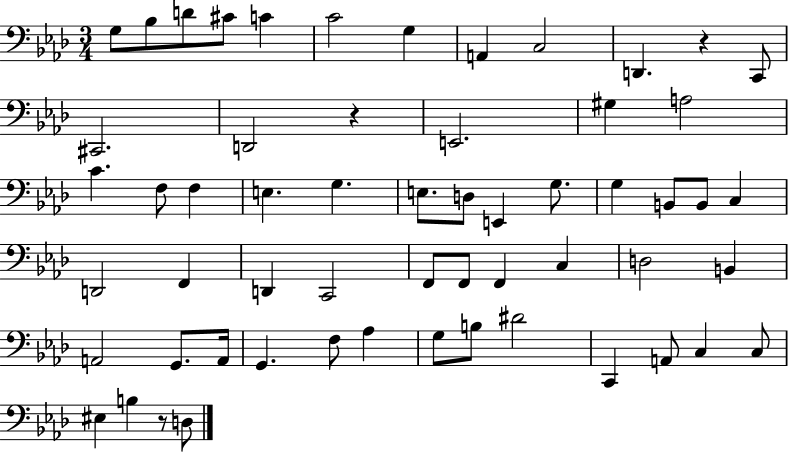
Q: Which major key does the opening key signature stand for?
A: Ab major